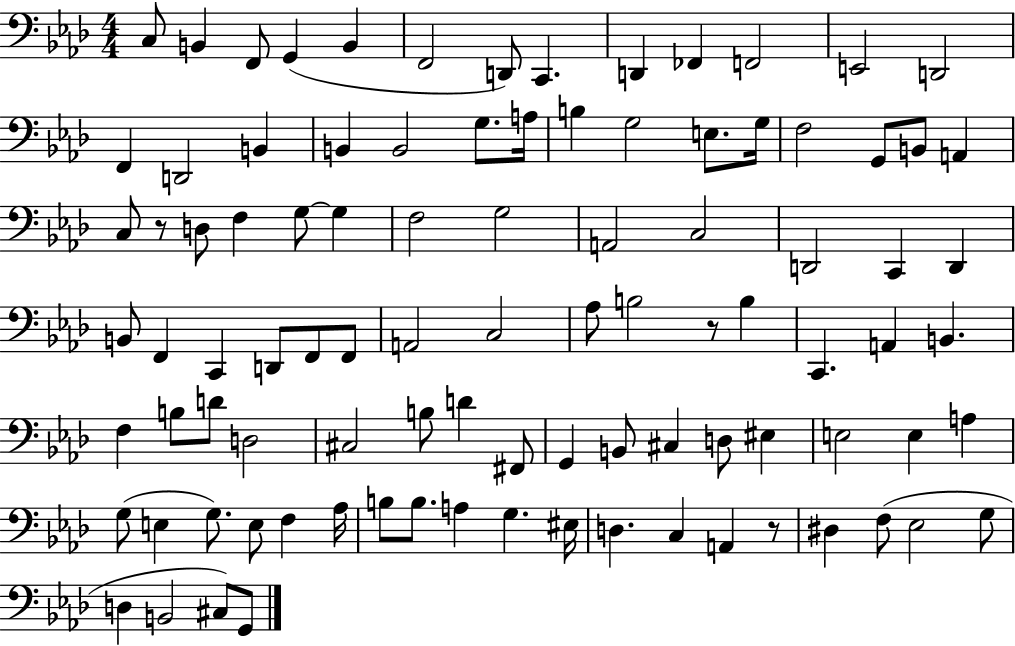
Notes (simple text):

C3/e B2/q F2/e G2/q B2/q F2/h D2/e C2/q. D2/q Fb2/q F2/h E2/h D2/h F2/q D2/h B2/q B2/q B2/h G3/e. A3/s B3/q G3/h E3/e. G3/s F3/h G2/e B2/e A2/q C3/e R/e D3/e F3/q G3/e G3/q F3/h G3/h A2/h C3/h D2/h C2/q D2/q B2/e F2/q C2/q D2/e F2/e F2/e A2/h C3/h Ab3/e B3/h R/e B3/q C2/q. A2/q B2/q. F3/q B3/e D4/e D3/h C#3/h B3/e D4/q F#2/e G2/q B2/e C#3/q D3/e E#3/q E3/h E3/q A3/q G3/e E3/q G3/e. E3/e F3/q Ab3/s B3/e B3/e. A3/q G3/q. E#3/s D3/q. C3/q A2/q R/e D#3/q F3/e Eb3/h G3/e D3/q B2/h C#3/e G2/e